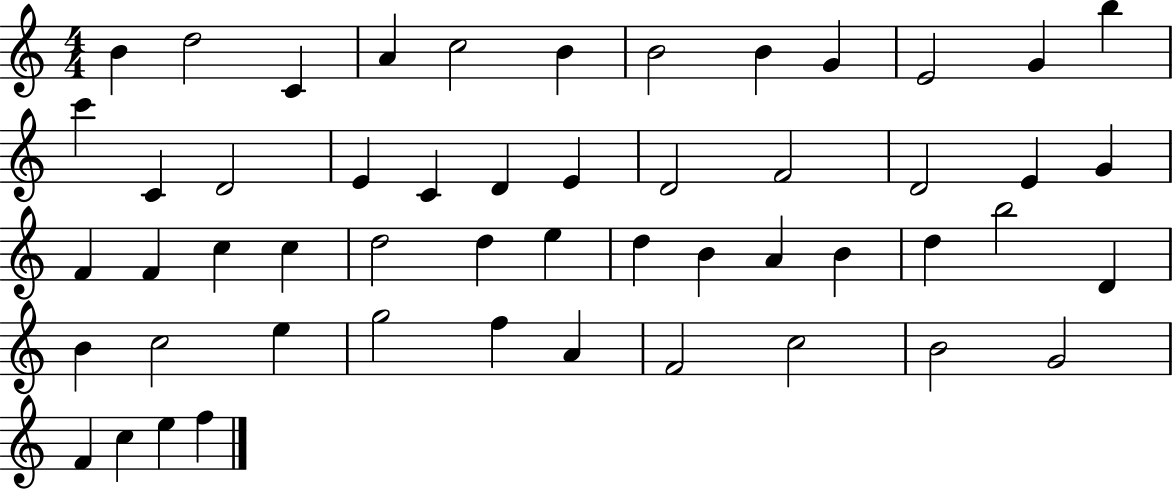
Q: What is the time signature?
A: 4/4